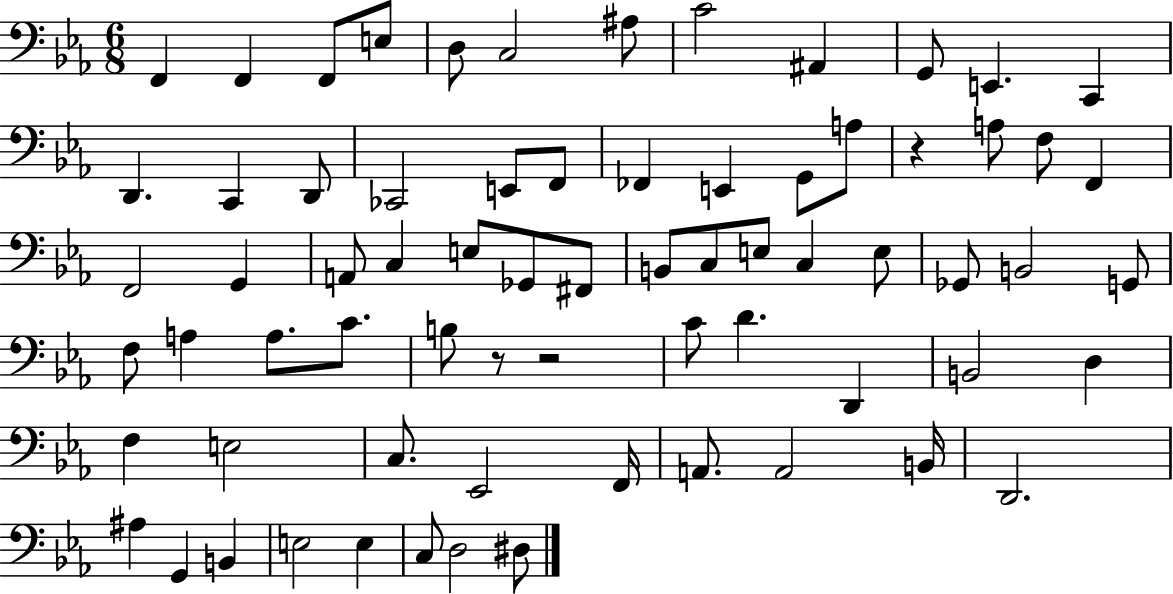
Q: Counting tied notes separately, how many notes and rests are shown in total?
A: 70